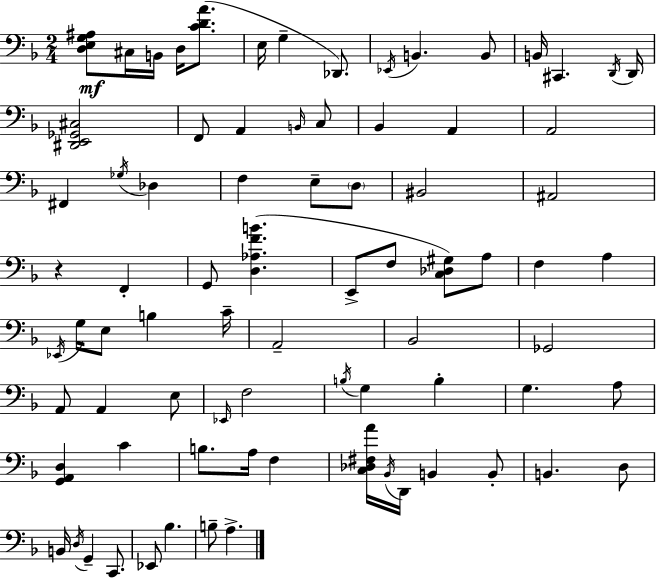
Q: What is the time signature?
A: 2/4